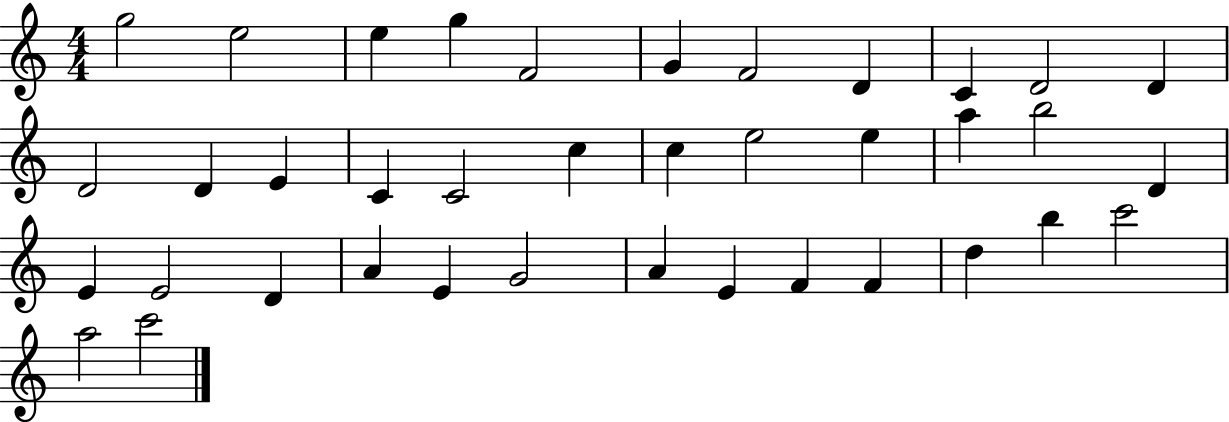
{
  \clef treble
  \numericTimeSignature
  \time 4/4
  \key c \major
  g''2 e''2 | e''4 g''4 f'2 | g'4 f'2 d'4 | c'4 d'2 d'4 | \break d'2 d'4 e'4 | c'4 c'2 c''4 | c''4 e''2 e''4 | a''4 b''2 d'4 | \break e'4 e'2 d'4 | a'4 e'4 g'2 | a'4 e'4 f'4 f'4 | d''4 b''4 c'''2 | \break a''2 c'''2 | \bar "|."
}